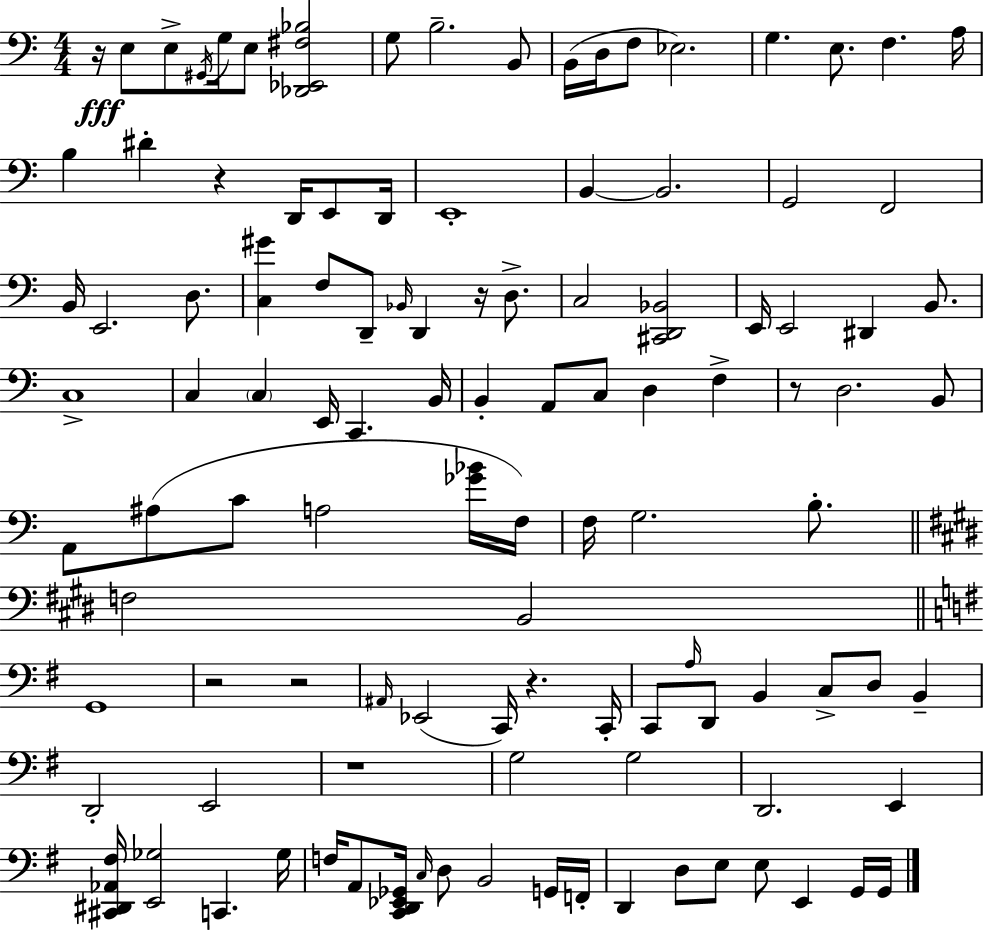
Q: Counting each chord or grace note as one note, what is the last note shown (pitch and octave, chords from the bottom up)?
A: G2